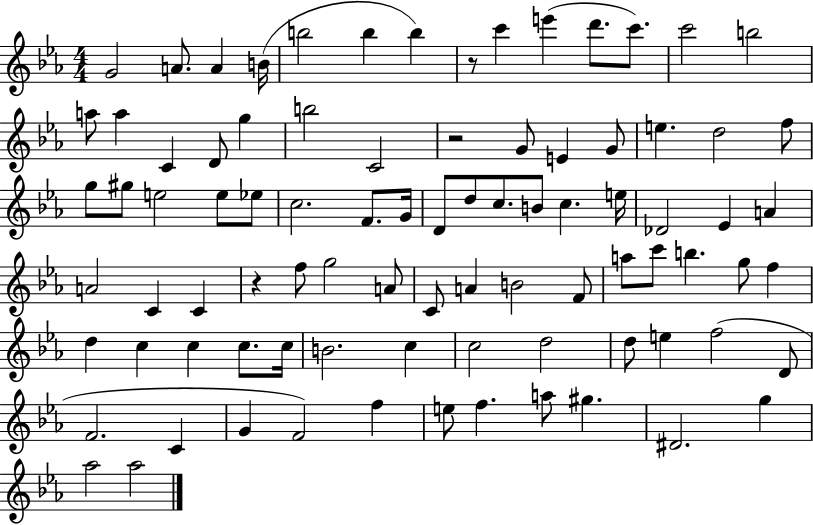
X:1
T:
M:4/4
L:1/8
K:Eb
G4 =A3/2 =A2 (=B/2 | =b4 =b2 =b2) | z c'2 (=e'2 d'3/2 c'3/2) | c'4 =b4 |
=a =a2 C2 D g2 | =b4 C4 | z4 G =E2 G | =e3 d4 f |
g ^g =e4 =e _e | c6 F3/2 G/2 | D d c3/2 =B c3 =e/2 | _D4 E2 =A2 |
=A4 C2 C2 | z2 f g4 =A | C =A2 =B4 F | =a c' =b3 g f2 |
d2 c2 c2 c3/2 c/2 | =B6 c2 | c4 d4 | d =e2 (f4 D |
F6 C2 | G2 F4) f2 | =e f3 =a ^g3 | ^D6 g2 |
a4 a4 |]